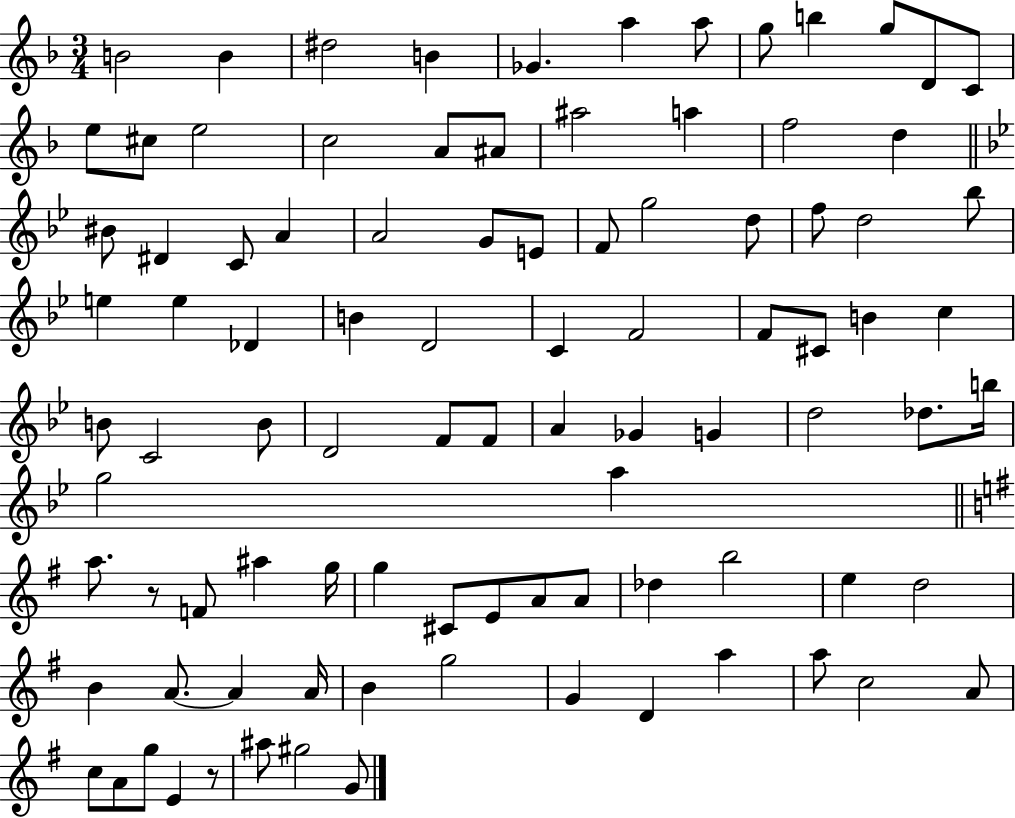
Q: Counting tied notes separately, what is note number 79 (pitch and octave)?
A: G5